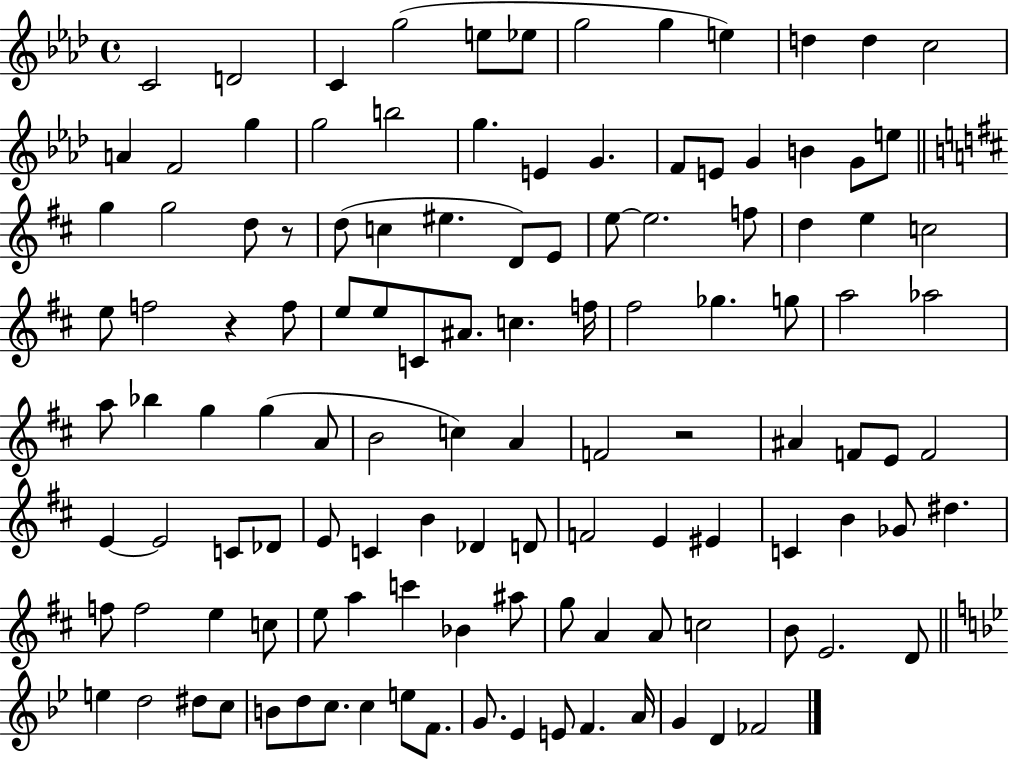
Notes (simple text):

C4/h D4/h C4/q G5/h E5/e Eb5/e G5/h G5/q E5/q D5/q D5/q C5/h A4/q F4/h G5/q G5/h B5/h G5/q. E4/q G4/q. F4/e E4/e G4/q B4/q G4/e E5/e G5/q G5/h D5/e R/e D5/e C5/q E#5/q. D4/e E4/e E5/e E5/h. F5/e D5/q E5/q C5/h E5/e F5/h R/q F5/e E5/e E5/e C4/e A#4/e. C5/q. F5/s F#5/h Gb5/q. G5/e A5/h Ab5/h A5/e Bb5/q G5/q G5/q A4/e B4/h C5/q A4/q F4/h R/h A#4/q F4/e E4/e F4/h E4/q E4/h C4/e Db4/e E4/e C4/q B4/q Db4/q D4/e F4/h E4/q E#4/q C4/q B4/q Gb4/e D#5/q. F5/e F5/h E5/q C5/e E5/e A5/q C6/q Bb4/q A#5/e G5/e A4/q A4/e C5/h B4/e E4/h. D4/e E5/q D5/h D#5/e C5/e B4/e D5/e C5/e. C5/q E5/e F4/e. G4/e. Eb4/q E4/e F4/q. A4/s G4/q D4/q Fb4/h